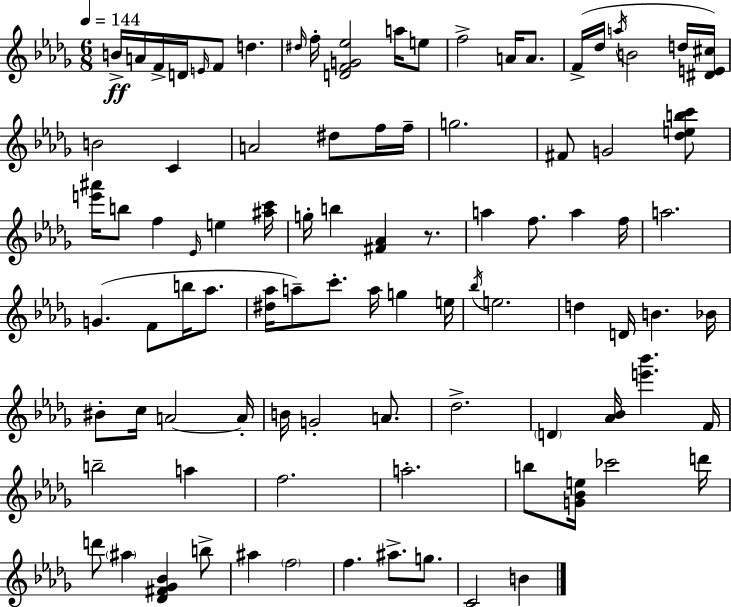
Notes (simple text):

B4/s A4/s F4/s D4/s {E4/s} F4/e D5/q. {D#5/s} F5/s [D4,F4,G4,Eb5]/h A5/s E5/e F5/h A4/s A4/e. F4/s Db5/s {A5/s} B4/h D5/s [D#4,E4,C#5]/s B4/h C4/q A4/h D#5/e F5/s F5/s G5/h. F#4/e G4/h [Db5,E5,B5,C6]/e [E6,A#6]/s B5/e F5/q {Eb4/s} E5/q [A#5,C6]/s G5/s B5/q [F#4,Ab4]/q R/e. A5/q F5/e. A5/q F5/s A5/h. G4/q. F4/e B5/s Ab5/e. [D#5,Ab5]/s A5/e C6/e. A5/s G5/q E5/s {Bb5/s} E5/h. D5/q D4/s B4/q. Bb4/s B#4/e C5/s A4/h A4/s B4/s G4/h A4/e. Db5/h. D4/q [Ab4,Bb4]/s [E6,Bb6]/q. F4/s B5/h A5/q F5/h. A5/h. B5/e [G4,Bb4,E5]/s Cb6/h D6/s D6/e A#5/q [Db4,F#4,Gb4,Bb4]/q B5/e A#5/q F5/h F5/q. A#5/e. G5/e. C4/h B4/q